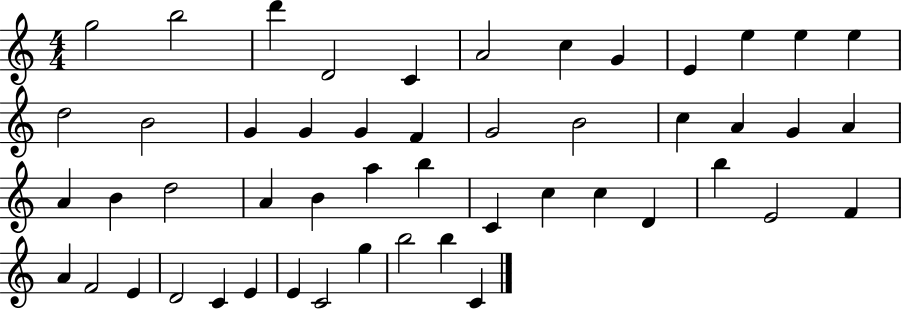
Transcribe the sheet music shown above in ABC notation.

X:1
T:
M:4/4
L:1/8
K:C
g4 b4 | d'2 D4 C2 | A4 c2 G2 | E2 e2 e2 e2 |
d4 B4 | G2 G2 G2 F2 | G4 B4 | c2 A2 G2 A2 |
A2 B2 d4 | A2 B2 a2 b2 | C2 c2 c2 D2 | b2 E4 F2 |
A2 F4 E2 | D4 C2 E2 | E2 C4 g2 | b4 b2 C2 |]